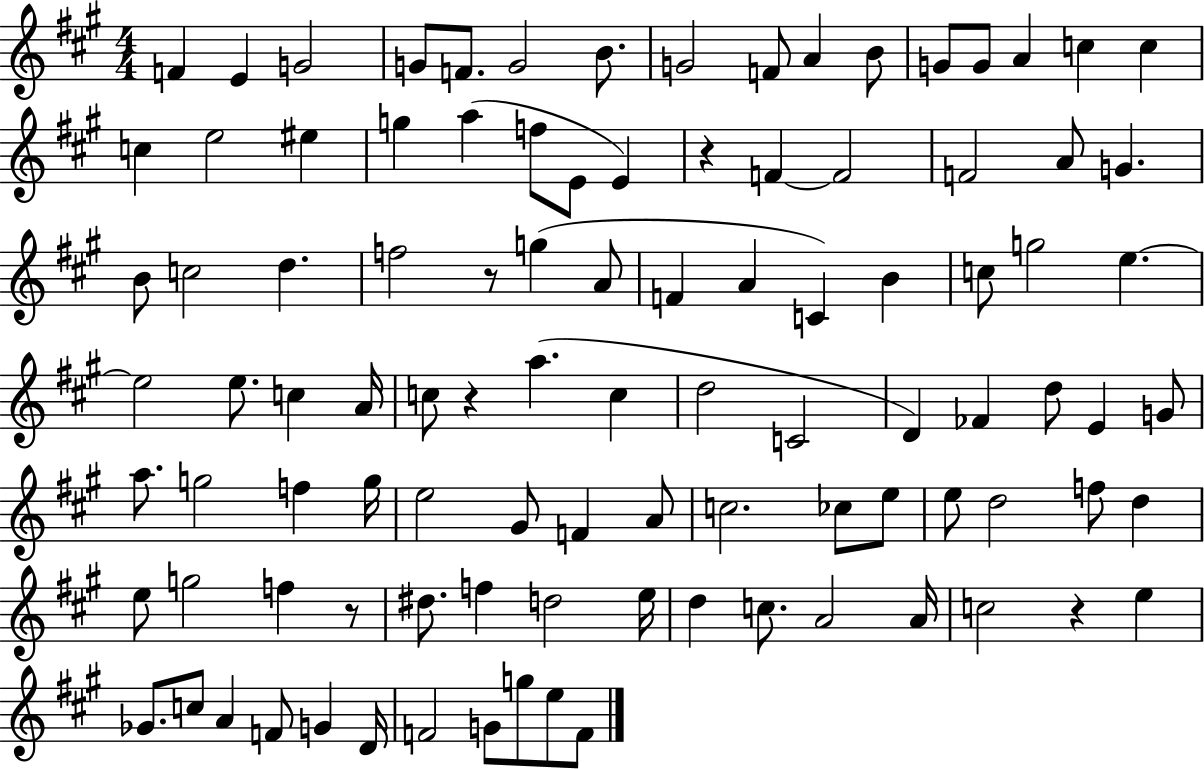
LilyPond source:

{
  \clef treble
  \numericTimeSignature
  \time 4/4
  \key a \major
  f'4 e'4 g'2 | g'8 f'8. g'2 b'8. | g'2 f'8 a'4 b'8 | g'8 g'8 a'4 c''4 c''4 | \break c''4 e''2 eis''4 | g''4 a''4( f''8 e'8 e'4) | r4 f'4~ f'2 | f'2 a'8 g'4. | \break b'8 c''2 d''4. | f''2 r8 g''4( a'8 | f'4 a'4 c'4) b'4 | c''8 g''2 e''4.~ | \break e''2 e''8. c''4 a'16 | c''8 r4 a''4.( c''4 | d''2 c'2 | d'4) fes'4 d''8 e'4 g'8 | \break a''8. g''2 f''4 g''16 | e''2 gis'8 f'4 a'8 | c''2. ces''8 e''8 | e''8 d''2 f''8 d''4 | \break e''8 g''2 f''4 r8 | dis''8. f''4 d''2 e''16 | d''4 c''8. a'2 a'16 | c''2 r4 e''4 | \break ges'8. c''8 a'4 f'8 g'4 d'16 | f'2 g'8 g''8 e''8 f'8 | \bar "|."
}